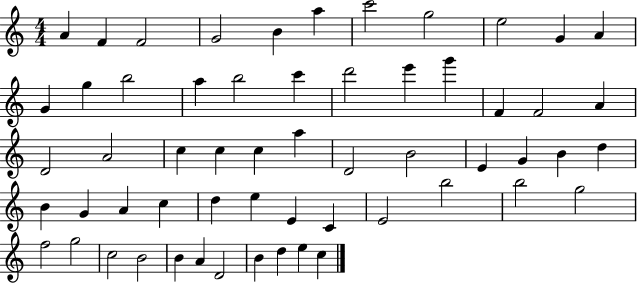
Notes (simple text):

A4/q F4/q F4/h G4/h B4/q A5/q C6/h G5/h E5/h G4/q A4/q G4/q G5/q B5/h A5/q B5/h C6/q D6/h E6/q G6/q F4/q F4/h A4/q D4/h A4/h C5/q C5/q C5/q A5/q D4/h B4/h E4/q G4/q B4/q D5/q B4/q G4/q A4/q C5/q D5/q E5/q E4/q C4/q E4/h B5/h B5/h G5/h F5/h G5/h C5/h B4/h B4/q A4/q D4/h B4/q D5/q E5/q C5/q